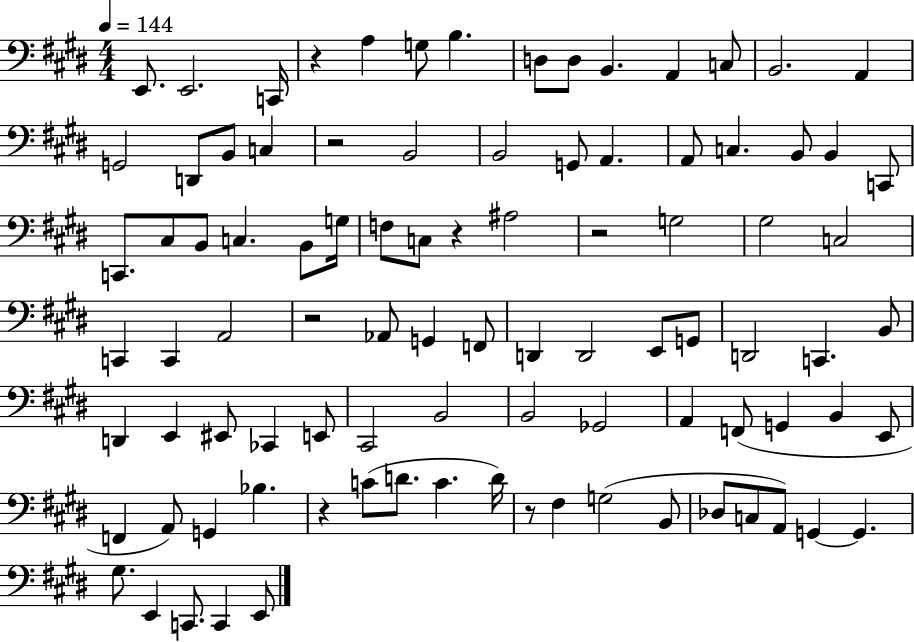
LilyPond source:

{
  \clef bass
  \numericTimeSignature
  \time 4/4
  \key e \major
  \tempo 4 = 144
  e,8. e,2. c,16 | r4 a4 g8 b4. | d8 d8 b,4. a,4 c8 | b,2. a,4 | \break g,2 d,8 b,8 c4 | r2 b,2 | b,2 g,8 a,4. | a,8 c4. b,8 b,4 c,8 | \break c,8. cis8 b,8 c4. b,8 g16 | f8 c8 r4 ais2 | r2 g2 | gis2 c2 | \break c,4 c,4 a,2 | r2 aes,8 g,4 f,8 | d,4 d,2 e,8 g,8 | d,2 c,4. b,8 | \break d,4 e,4 eis,8 ces,4 e,8 | cis,2 b,2 | b,2 ges,2 | a,4 f,8( g,4 b,4 e,8 | \break f,4 a,8) g,4 bes4. | r4 c'8( d'8. c'4. d'16) | r8 fis4 g2( b,8 | des8 c8 a,8) g,4~ g,4. | \break gis8. e,4 c,8. c,4 e,8 | \bar "|."
}